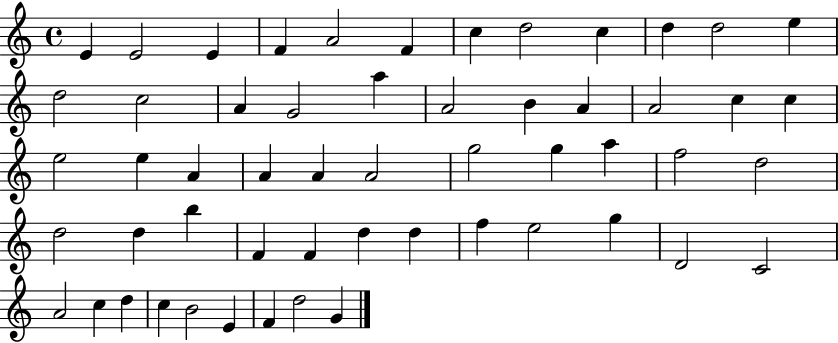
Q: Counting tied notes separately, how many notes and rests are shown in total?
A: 55